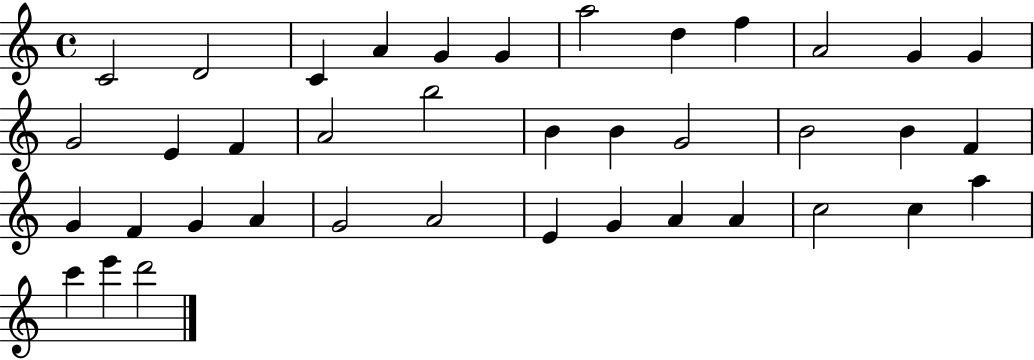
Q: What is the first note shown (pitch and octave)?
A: C4